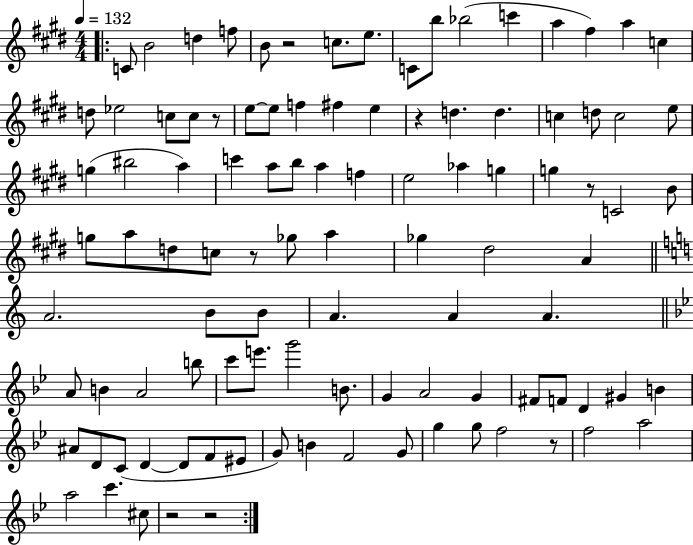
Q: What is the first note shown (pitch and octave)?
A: C4